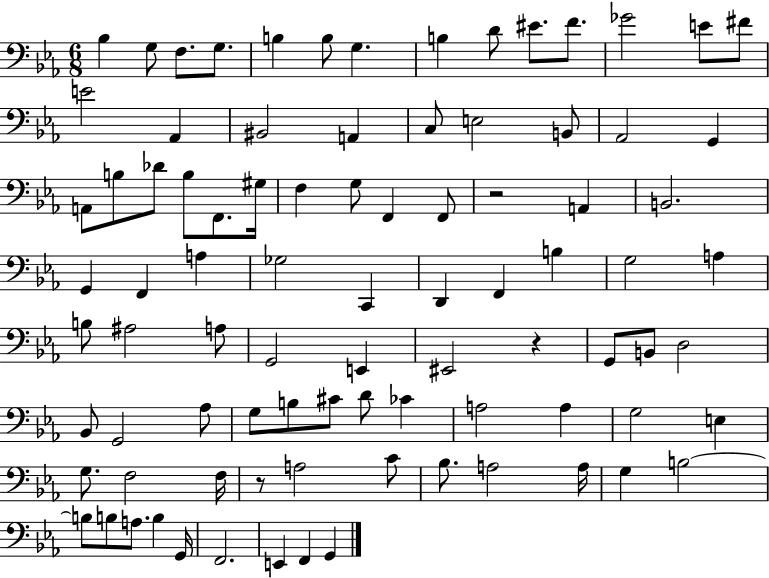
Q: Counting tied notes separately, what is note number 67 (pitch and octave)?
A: G3